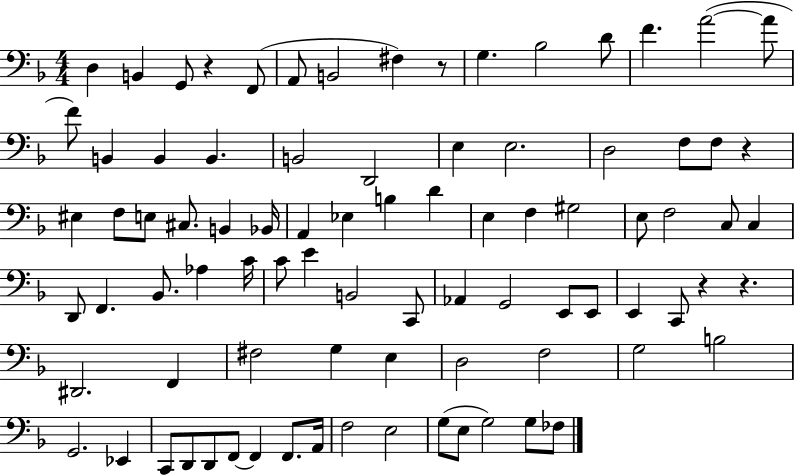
{
  \clef bass
  \numericTimeSignature
  \time 4/4
  \key f \major
  d4 b,4 g,8 r4 f,8( | a,8 b,2 fis4) r8 | g4. bes2 d'8 | f'4. a'2~( a'8 | \break f'8) b,4 b,4 b,4. | b,2 d,2 | e4 e2. | d2 f8 f8 r4 | \break eis4 f8 e8 cis8. b,4 bes,16 | a,4 ees4 b4 d'4 | e4 f4 gis2 | e8 f2 c8 c4 | \break d,8 f,4. bes,8. aes4 c'16 | c'8 e'4 b,2 c,8 | aes,4 g,2 e,8 e,8 | e,4 c,8 r4 r4. | \break dis,2. f,4 | fis2 g4 e4 | d2 f2 | g2 b2 | \break g,2. ees,4 | c,8 d,8 d,8 f,8~ f,4 f,8. a,16 | f2 e2 | g8( e8 g2) g8 fes8 | \break \bar "|."
}